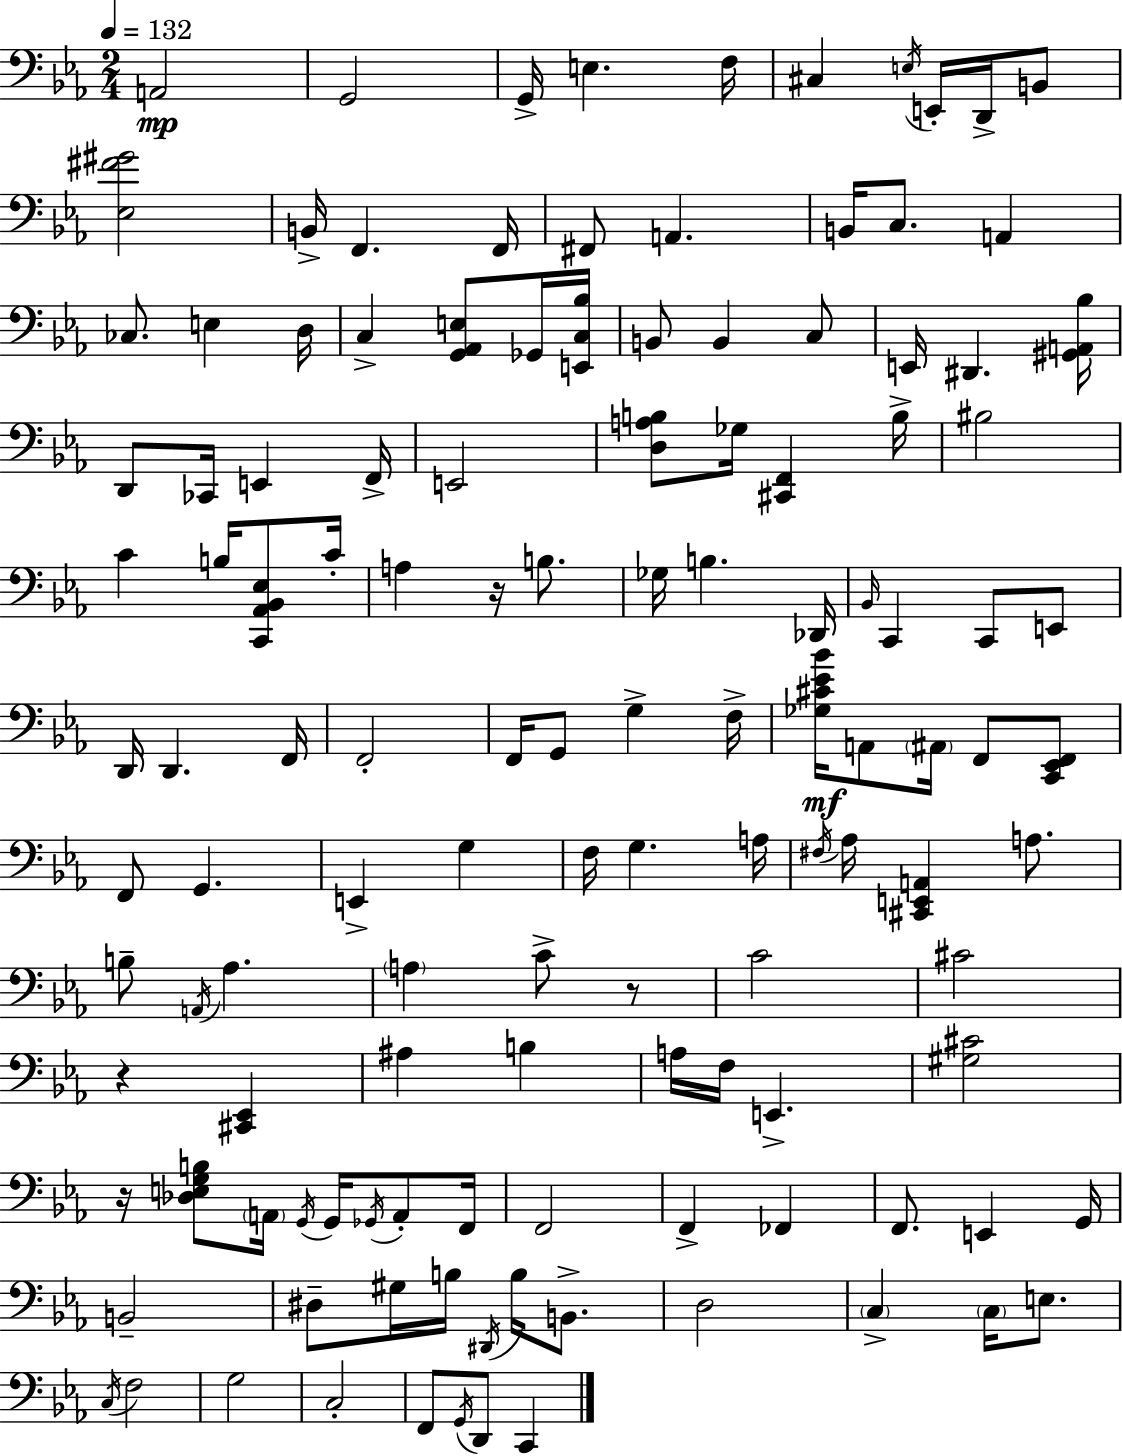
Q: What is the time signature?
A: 2/4